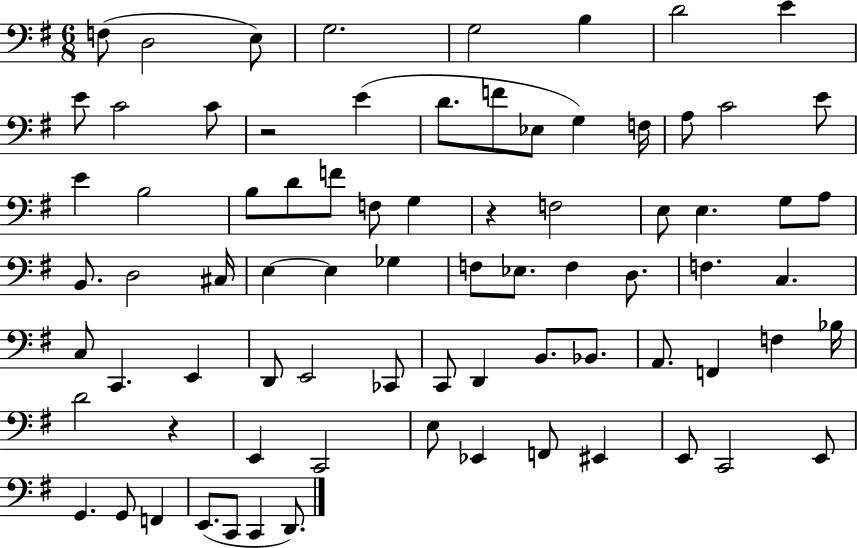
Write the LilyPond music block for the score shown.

{
  \clef bass
  \numericTimeSignature
  \time 6/8
  \key g \major
  f8( d2 e8) | g2. | g2 b4 | d'2 e'4 | \break e'8 c'2 c'8 | r2 e'4( | d'8. f'8 ees8 g4) f16 | a8 c'2 e'8 | \break e'4 b2 | b8 d'8 f'8 f8 g4 | r4 f2 | e8 e4. g8 a8 | \break b,8. d2 cis16 | e4~ e4 ges4 | f8 ees8. f4 d8. | f4. c4. | \break c8 c,4. e,4 | d,8 e,2 ces,8 | c,8 d,4 b,8. bes,8. | a,8. f,4 f4 bes16 | \break d'2 r4 | e,4 c,2 | e8 ees,4 f,8 eis,4 | e,8 c,2 e,8 | \break g,4. g,8 f,4 | e,8.( c,8 c,4 d,8.) | \bar "|."
}